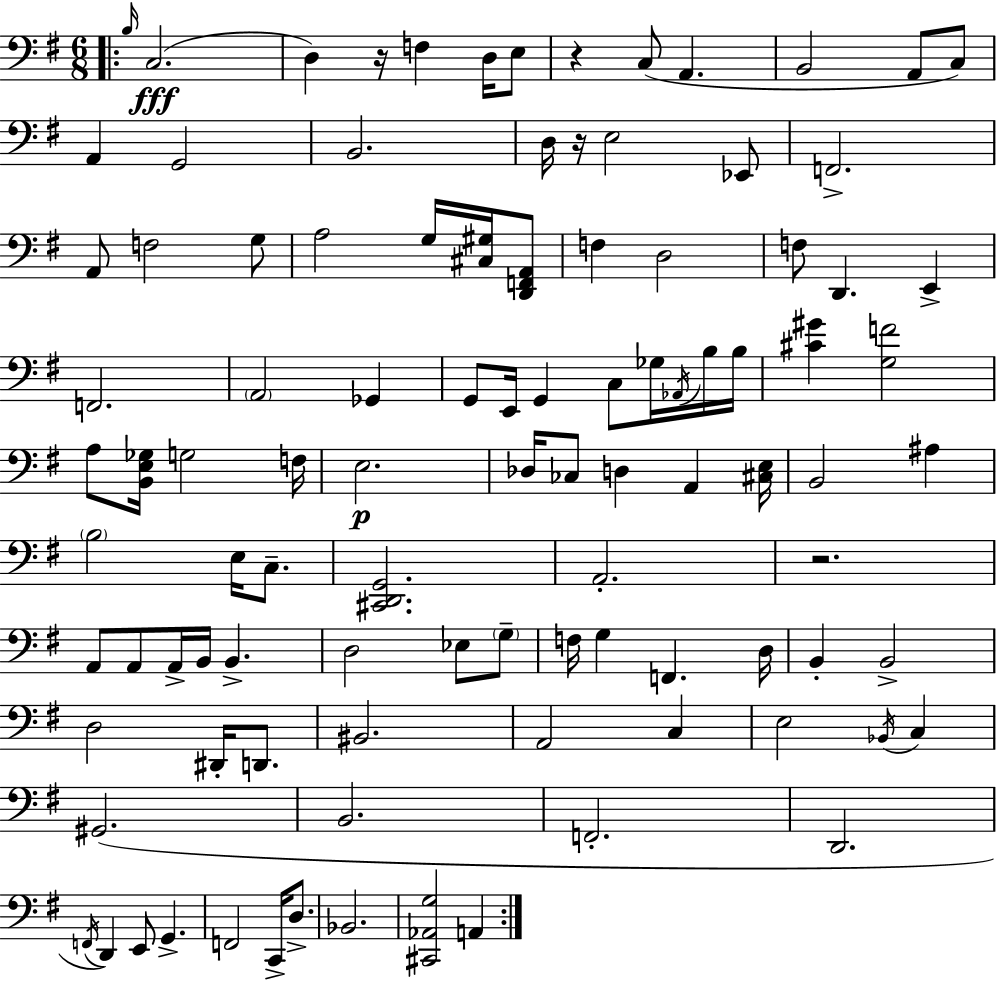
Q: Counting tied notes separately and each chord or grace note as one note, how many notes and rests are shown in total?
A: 101